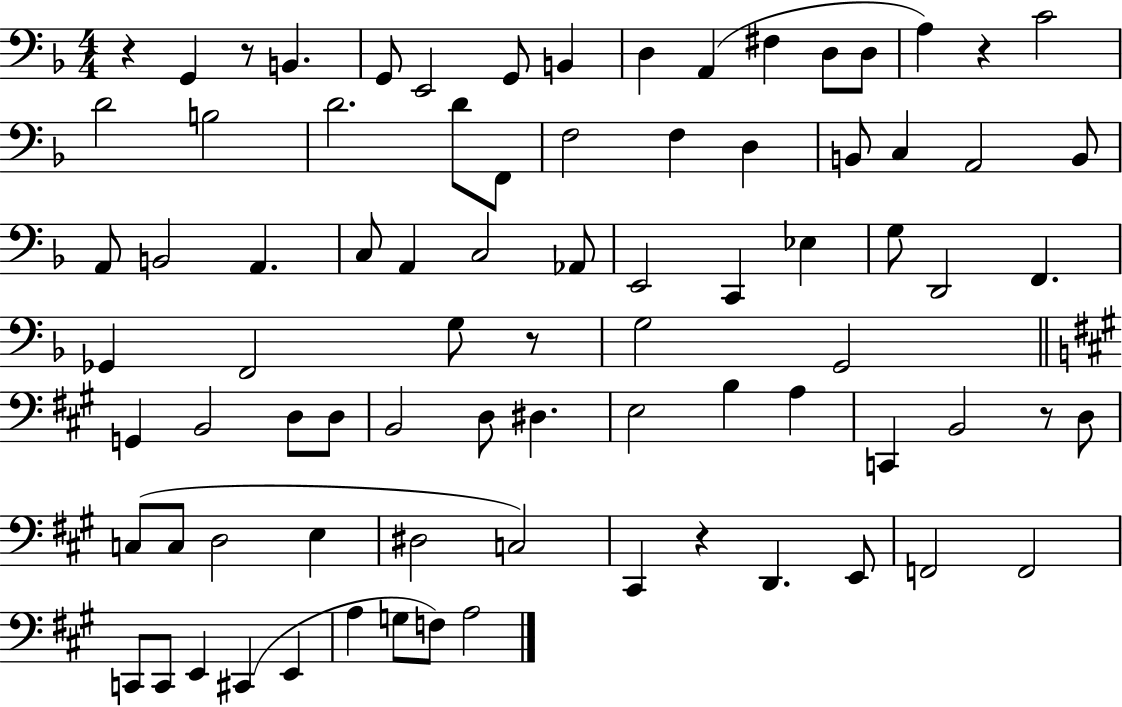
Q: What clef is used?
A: bass